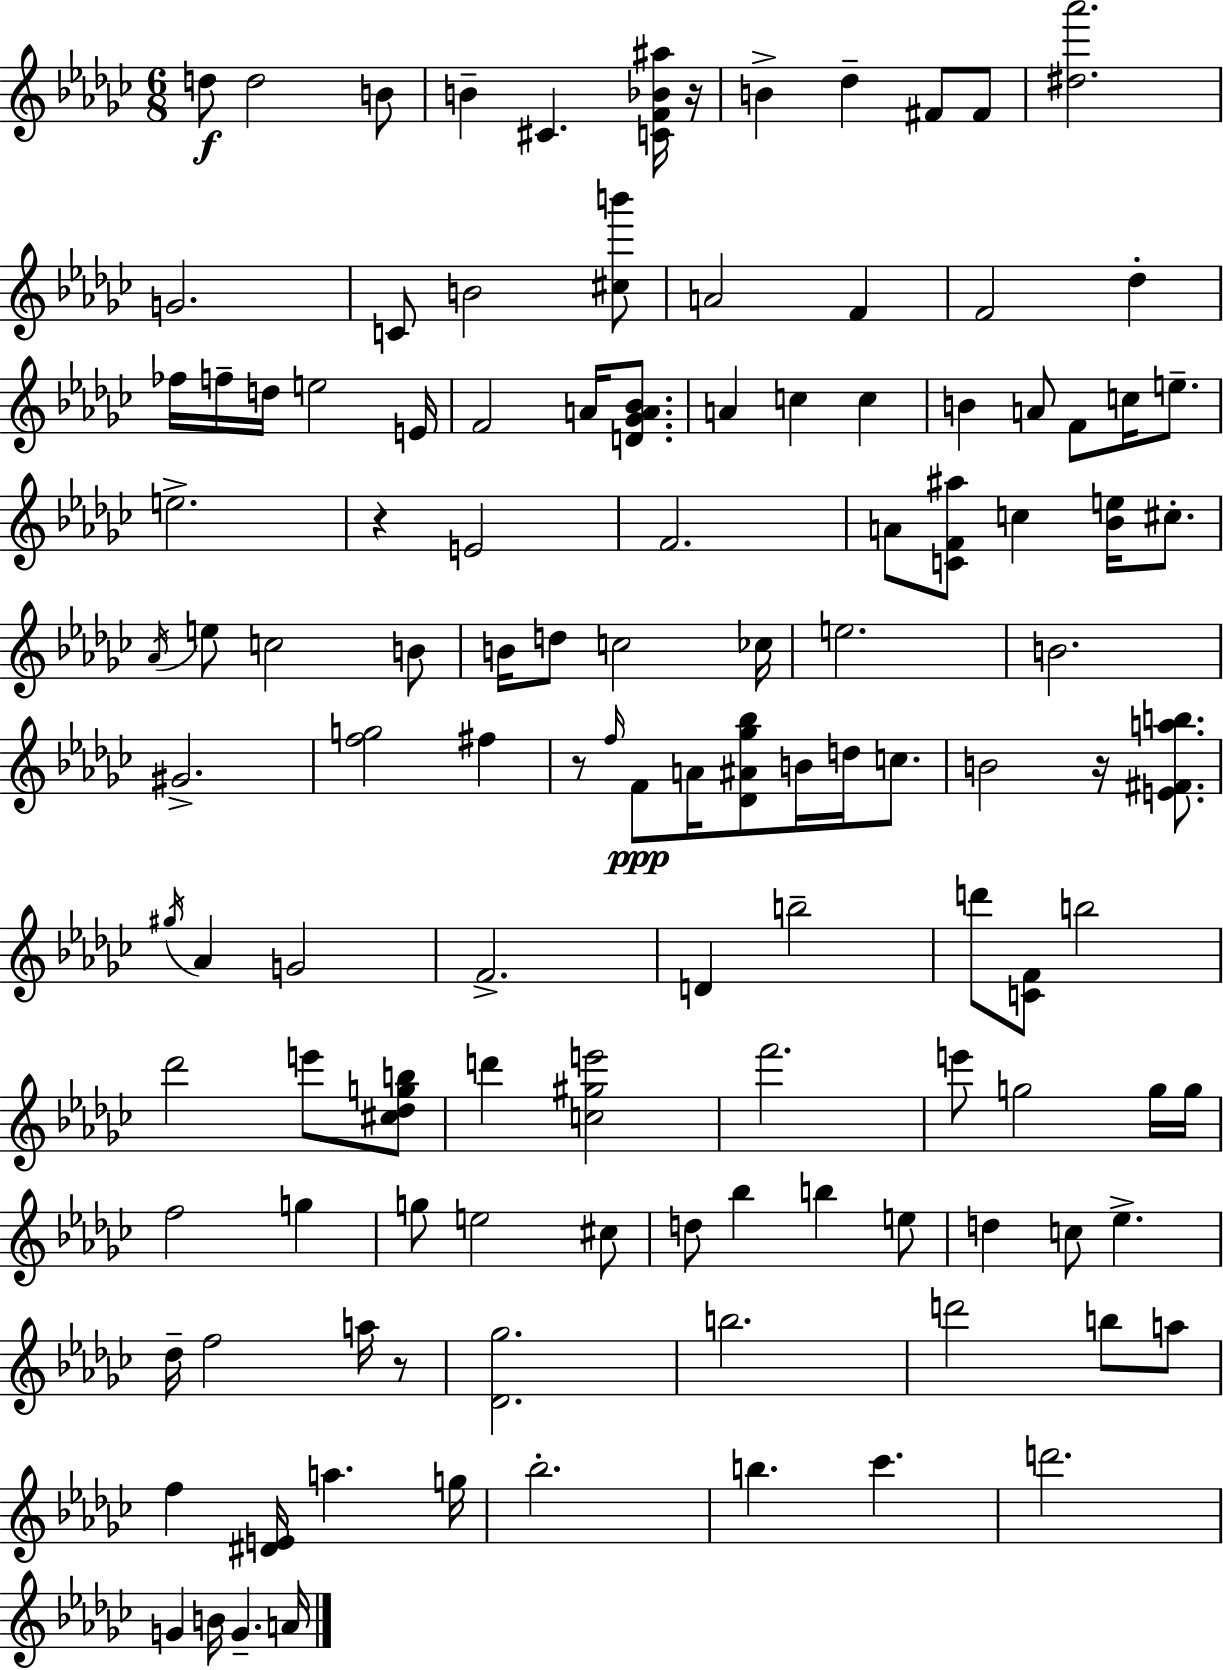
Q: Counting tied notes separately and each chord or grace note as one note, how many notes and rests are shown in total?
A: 121